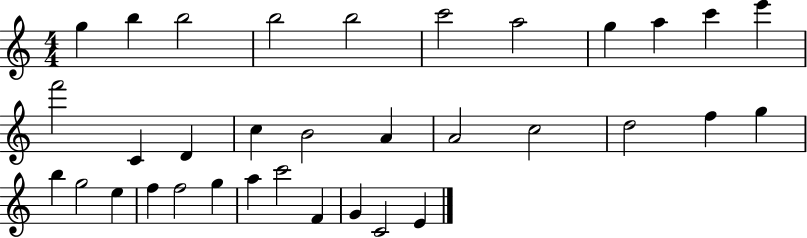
{
  \clef treble
  \numericTimeSignature
  \time 4/4
  \key c \major
  g''4 b''4 b''2 | b''2 b''2 | c'''2 a''2 | g''4 a''4 c'''4 e'''4 | \break f'''2 c'4 d'4 | c''4 b'2 a'4 | a'2 c''2 | d''2 f''4 g''4 | \break b''4 g''2 e''4 | f''4 f''2 g''4 | a''4 c'''2 f'4 | g'4 c'2 e'4 | \break \bar "|."
}